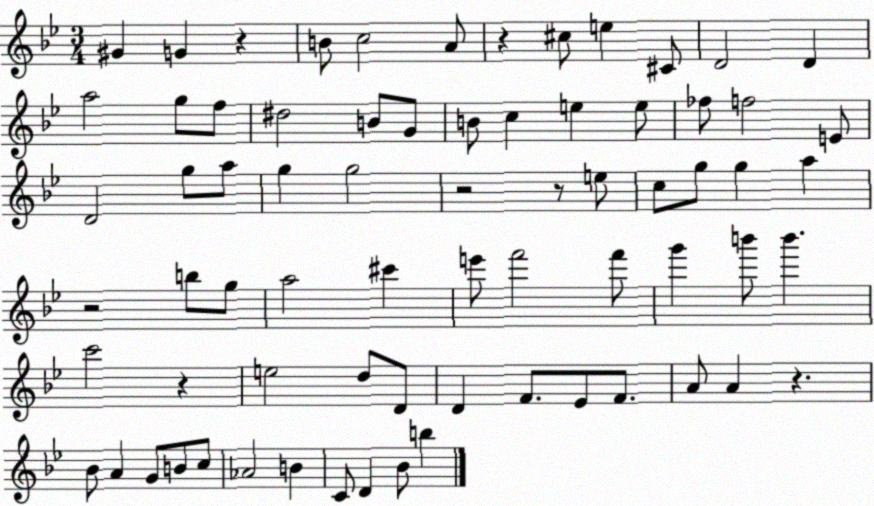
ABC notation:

X:1
T:
M:3/4
L:1/8
K:Bb
^G2 =G2 z2 | =B c4 A | z2 ^c =e2 ^C | D4 D2 |
a4 g f | ^d4 =B G | =B c2 =e2 =e | _f =f4 =E |
D4 g a | g2 g4 | z4 z =e | c g g2 a2 |
z4 =b g | a4 ^c'2 | =e' f'4 f' | g'2 =b' =b'3 |
c'4 z2 | =e4 d D | D2 F3/2 E F3/2 | A A2 z3 |
B A2 G =B c | _A4 =B2 | C D2 B =b2 |]